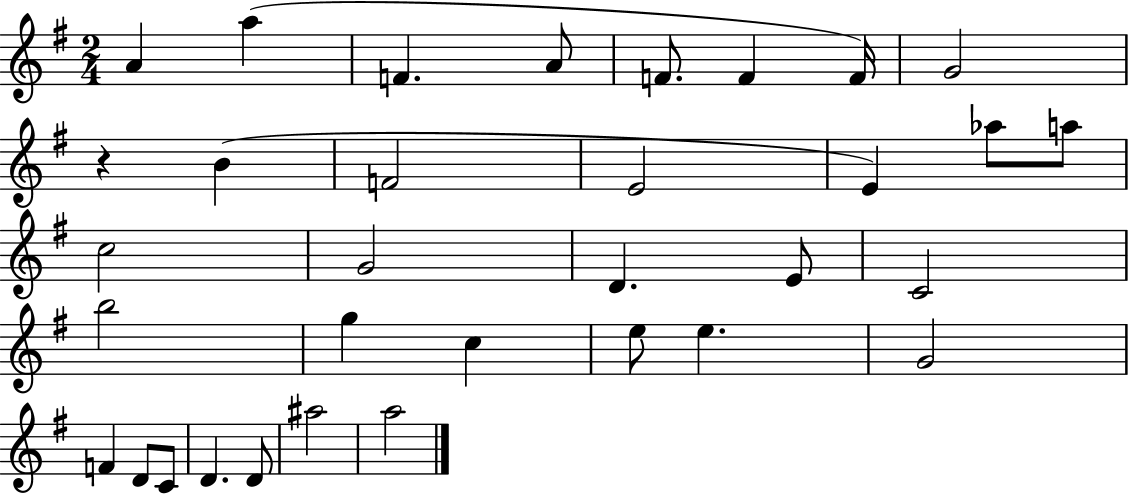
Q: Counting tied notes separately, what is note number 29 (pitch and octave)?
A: D4